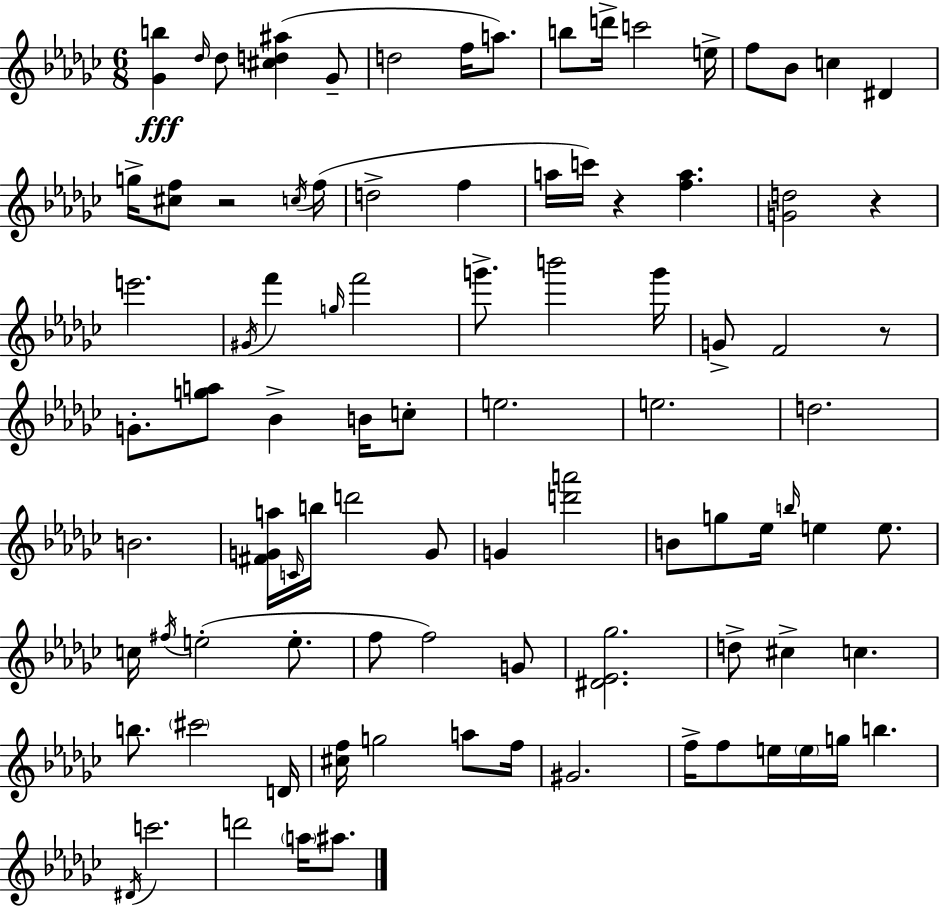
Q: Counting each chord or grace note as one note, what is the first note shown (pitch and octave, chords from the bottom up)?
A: [Gb4,B5]